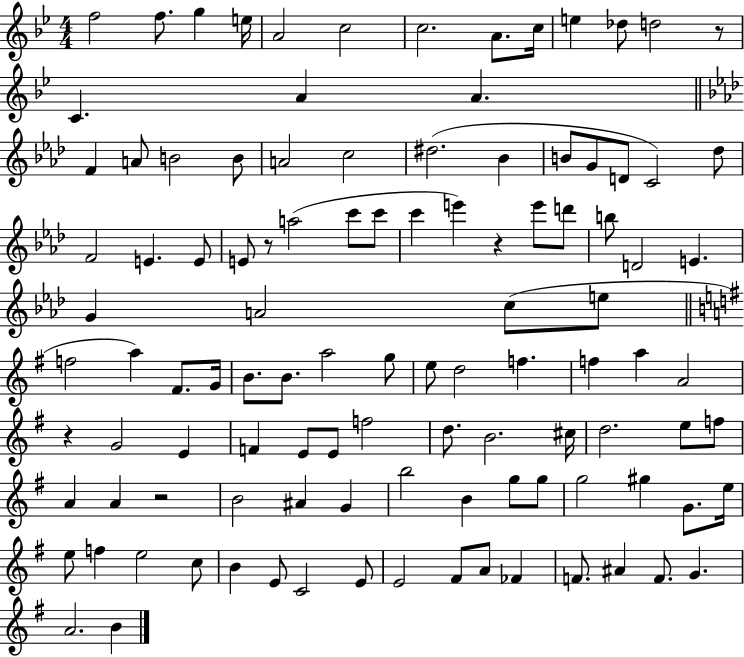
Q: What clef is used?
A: treble